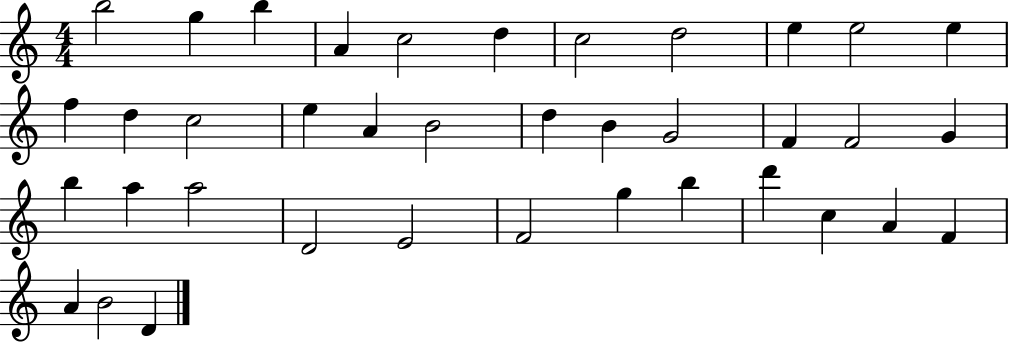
{
  \clef treble
  \numericTimeSignature
  \time 4/4
  \key c \major
  b''2 g''4 b''4 | a'4 c''2 d''4 | c''2 d''2 | e''4 e''2 e''4 | \break f''4 d''4 c''2 | e''4 a'4 b'2 | d''4 b'4 g'2 | f'4 f'2 g'4 | \break b''4 a''4 a''2 | d'2 e'2 | f'2 g''4 b''4 | d'''4 c''4 a'4 f'4 | \break a'4 b'2 d'4 | \bar "|."
}